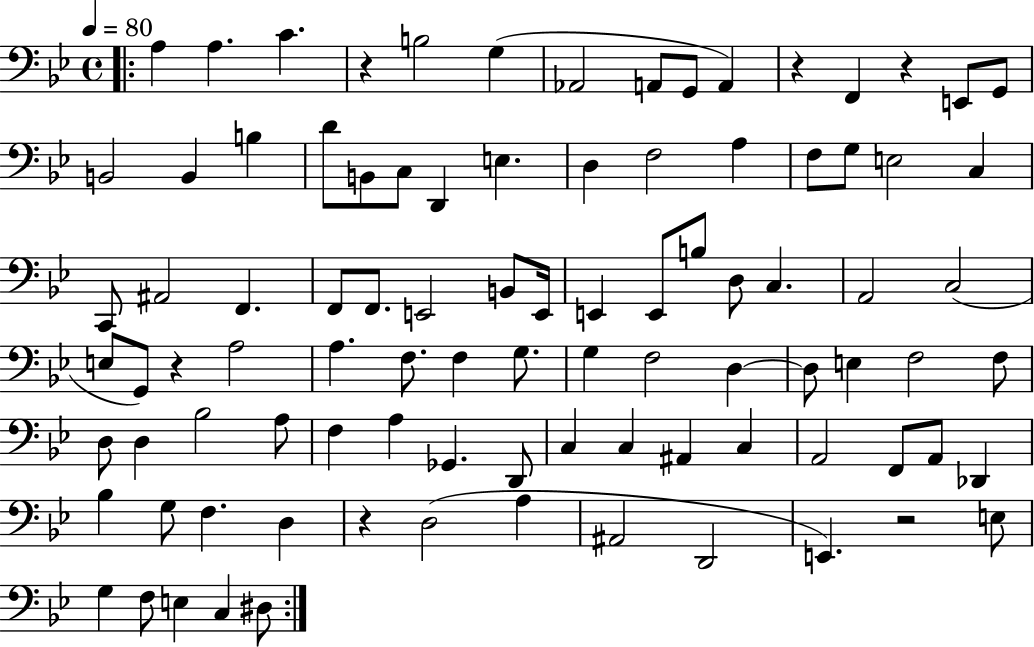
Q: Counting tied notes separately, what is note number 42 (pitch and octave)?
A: C3